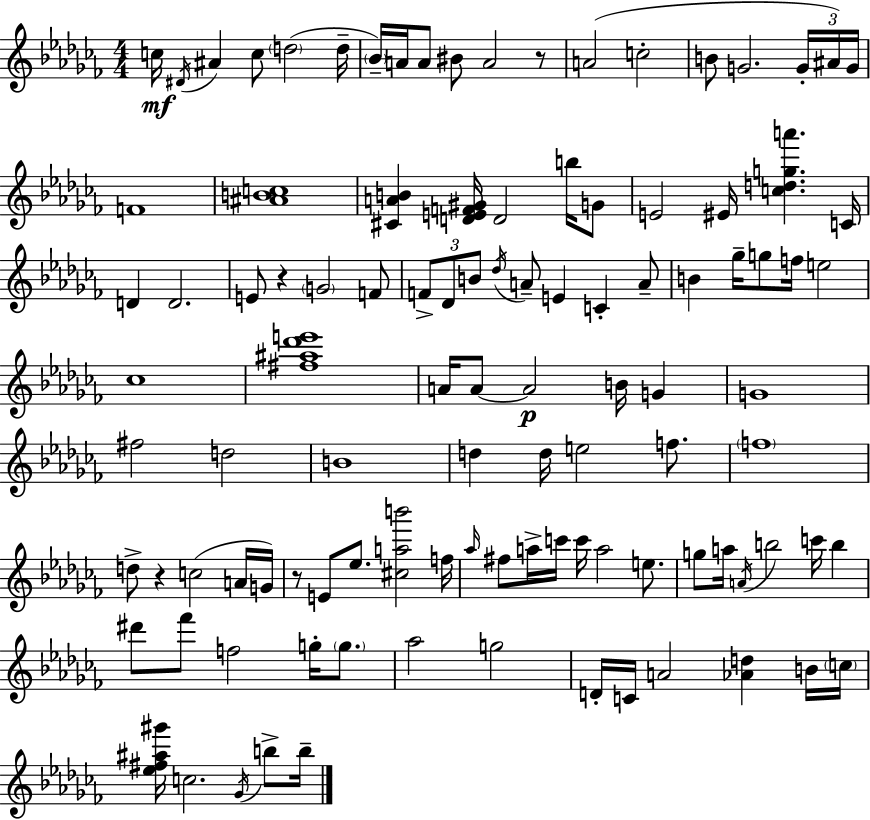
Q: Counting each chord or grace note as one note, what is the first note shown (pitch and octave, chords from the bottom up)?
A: C5